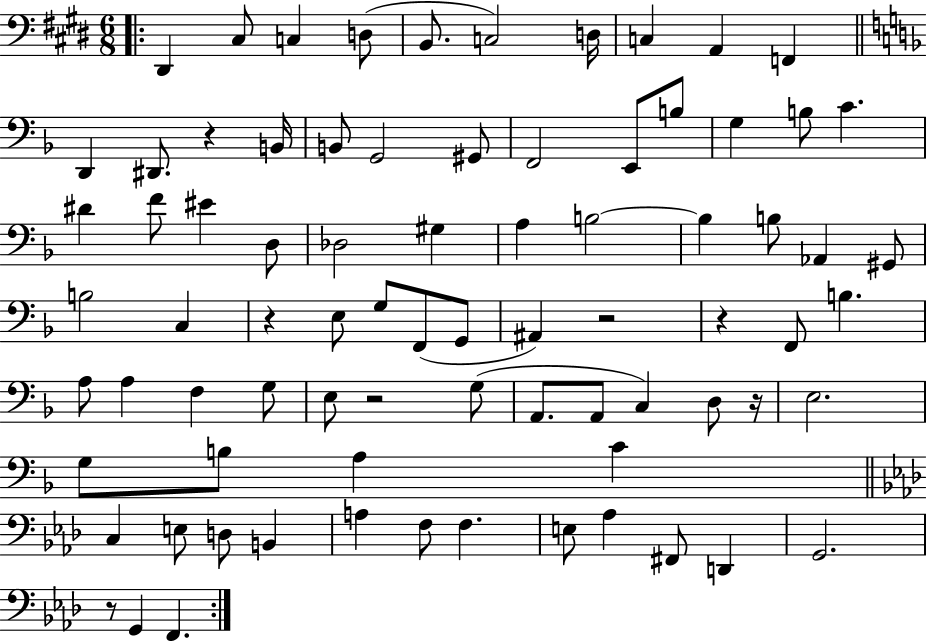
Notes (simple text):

D#2/q C#3/e C3/q D3/e B2/e. C3/h D3/s C3/q A2/q F2/q D2/q D#2/e. R/q B2/s B2/e G2/h G#2/e F2/h E2/e B3/e G3/q B3/e C4/q. D#4/q F4/e E#4/q D3/e Db3/h G#3/q A3/q B3/h B3/q B3/e Ab2/q G#2/e B3/h C3/q R/q E3/e G3/e F2/e G2/e A#2/q R/h R/q F2/e B3/q. A3/e A3/q F3/q G3/e E3/e R/h G3/e A2/e. A2/e C3/q D3/e R/s E3/h. G3/e B3/e A3/q C4/q C3/q E3/e D3/e B2/q A3/q F3/e F3/q. E3/e Ab3/q F#2/e D2/q G2/h. R/e G2/q F2/q.